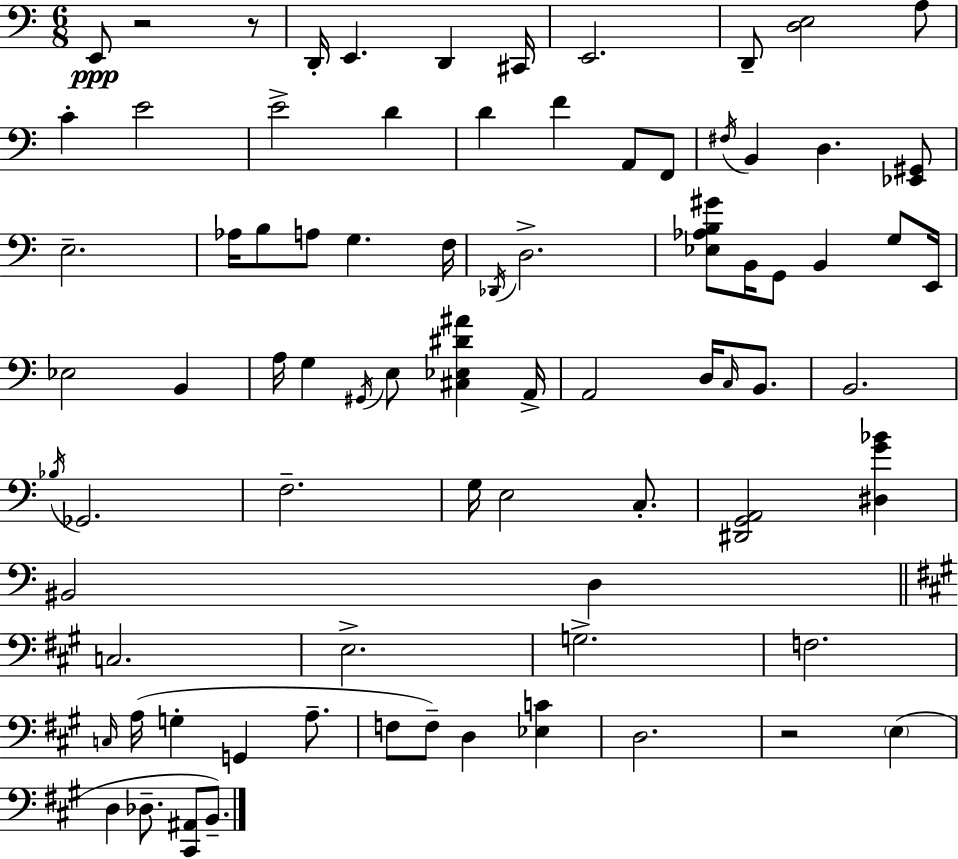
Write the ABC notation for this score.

X:1
T:
M:6/8
L:1/8
K:C clef=bass
!ppp!E,, z4 z | .D,,/2 E,,3 D,,2 ^C,,/2 | E,,6 | !tenuto!D,, [D,E,]4 A, |
.C2 E4 | !accent!E4 D2 | D2 F2 A,, F,, | {/^F,/2} B,,2 D,3 [_E,,^G,,] |
!tenuto!E,6 | _A,/2 B, =A, G,3 F,/2 | {/_D,,/2} !accent!=D,6 | [_E,_A,B,^G] B,,/2 =G,, B,,2 =G, =E,,/2 |
_E,4 B,,2 | A,/2 G,2 {/^G,,/2} E, [^C,_E,^D^A]2 !accent!=A,,/2 | A,,4 D,/2 {C,/2} B,,3/2 | B,,6 |
{/_B,/2} _G,,6 | !tenuto!F,6 | G,/2 E,4 .C,3/2 | [^D,,G,,A,,]4 [^D,G_B]2 |
^B,,4 D,2 ||
K:A clef=bass
=C,6 | !accent!E,6 | !accent!=G,6 | =F,6 |
{=C,/2} (A,/2 .=G,2 =G,,2 !tenuto!A,3/2 | =F, !tenuto!=F,) D,2 [_E,=C]2 | D,6 | z4 (E,2 |
D,2 !tenuto!_D,3/2 [C,,^A,,] !tenuto!B,,3/2) |]